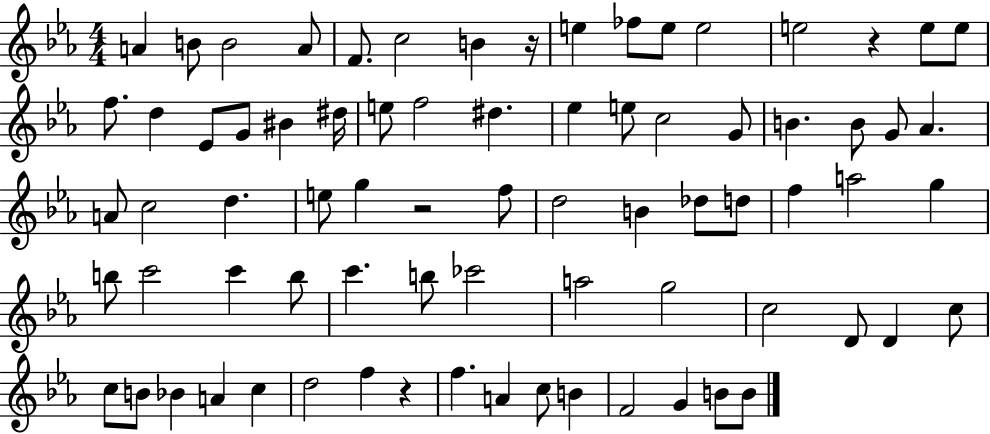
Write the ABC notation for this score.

X:1
T:
M:4/4
L:1/8
K:Eb
=A2 =B =B4 =A | F3/2 c4 =B2 z/2 | =e2 _f =e =e4 | =e4 z2 =e =e |
f3/2 d2 E G ^B2 ^d/2 | =e f4 ^d3 | e2 =e c4 G | =B3 =B G A3 |
=A c4 d3 | =e g2 z4 f | d4 =B2 _d =d | f2 =a4 g2 |
=b c'4 c'2 =b | c'3 =b _c'4 | =a4 g4 | c4 D D2 c |
c =B _B2 =A2 c2 | d4 f2 z2 | f3 =A2 c =B2 | F4 G2 =B =B |]